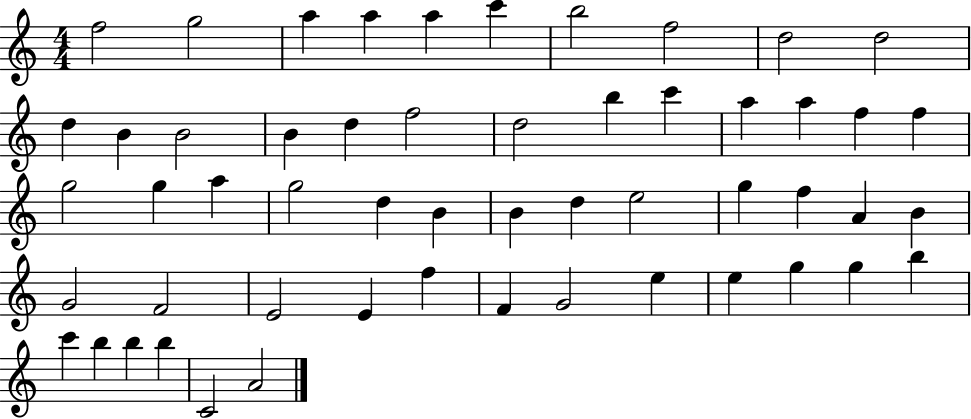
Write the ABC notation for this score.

X:1
T:
M:4/4
L:1/8
K:C
f4 g4 | a2 a2 a2 c'2 | b4 f4 | d4 d4 |
d2 B2 B4 | B2 d2 f4 | d4 b2 c'2 | a2 a2 f2 f2 |
g4 g2 a2 | g4 d2 B2 | B2 d2 e4 | g2 f2 A2 B2 |
G4 F4 | E4 E2 f2 | F2 G4 e2 | e2 g2 g2 b2 |
c'2 b2 b2 b2 | C4 A4 |]